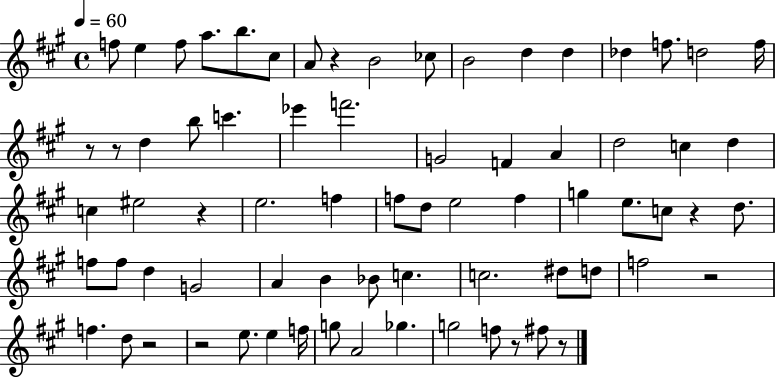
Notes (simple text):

F5/e E5/q F5/e A5/e. B5/e. C#5/e A4/e R/q B4/h Cb5/e B4/h D5/q D5/q Db5/q F5/e. D5/h F5/s R/e R/e D5/q B5/e C6/q. Eb6/q F6/h. G4/h F4/q A4/q D5/h C5/q D5/q C5/q E#5/h R/q E5/h. F5/q F5/e D5/e E5/h F5/q G5/q E5/e. C5/e R/q D5/e. F5/e F5/e D5/q G4/h A4/q B4/q Bb4/e C5/q. C5/h. D#5/e D5/e F5/h R/h F5/q. D5/e R/h R/h E5/e. E5/q F5/s G5/e A4/h Gb5/q. G5/h F5/e R/e F#5/e R/e